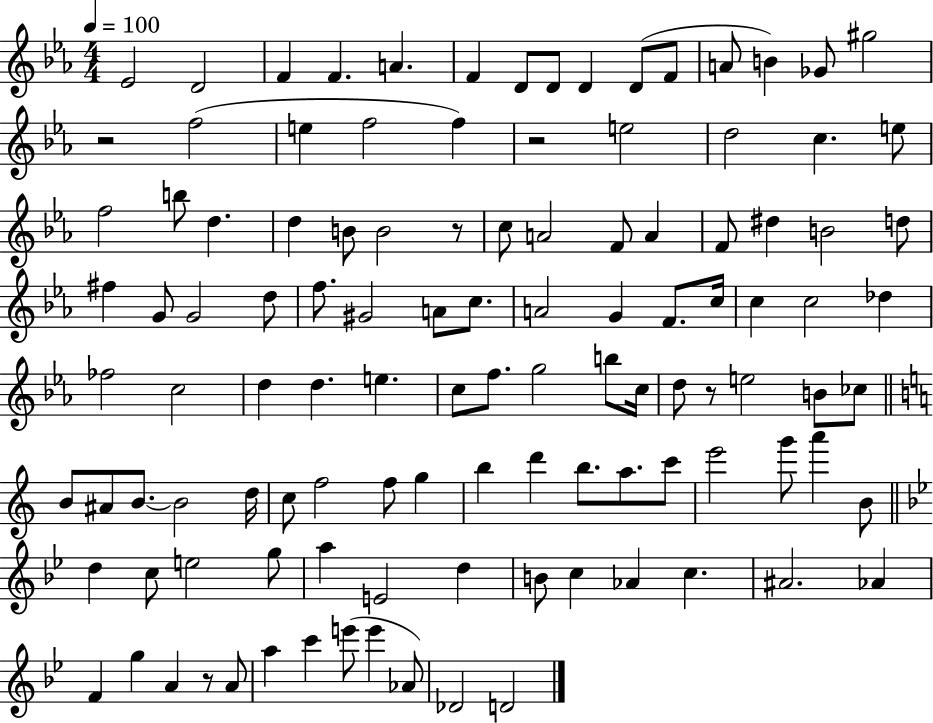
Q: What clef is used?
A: treble